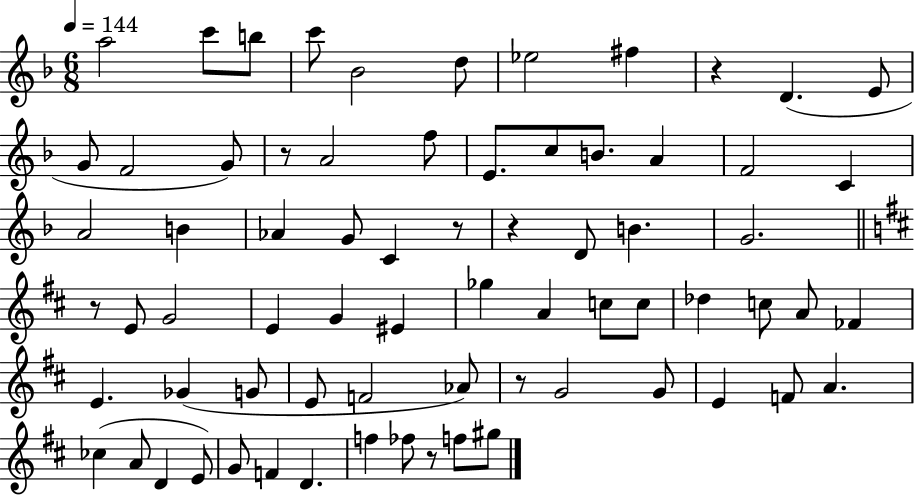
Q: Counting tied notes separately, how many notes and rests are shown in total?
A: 71